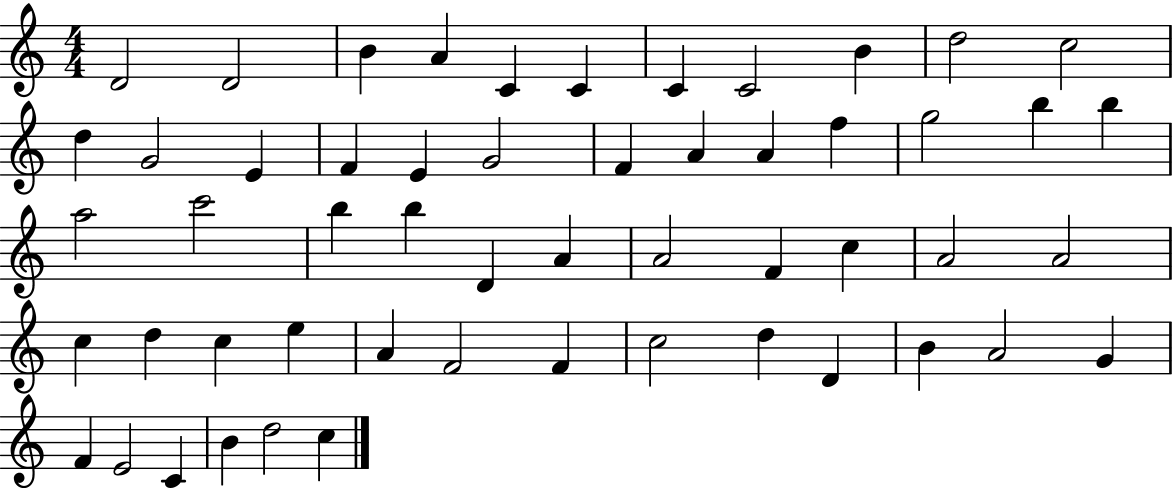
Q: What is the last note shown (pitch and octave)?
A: C5